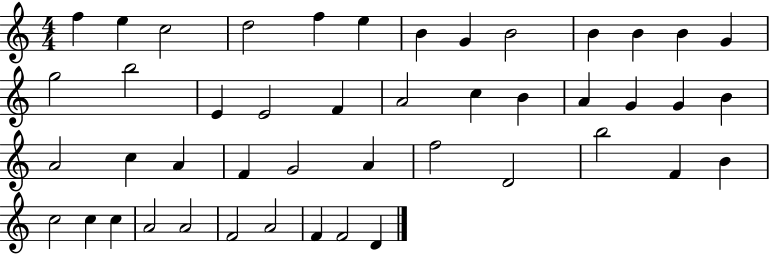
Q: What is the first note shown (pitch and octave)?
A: F5